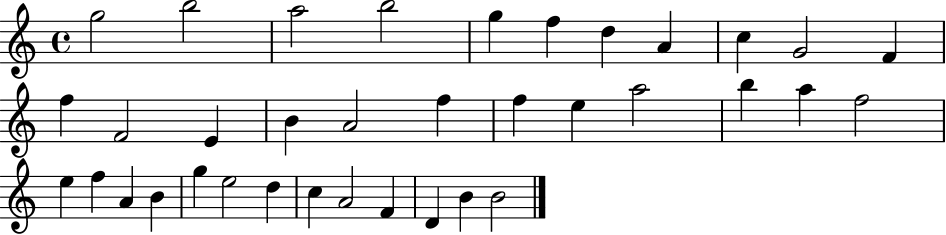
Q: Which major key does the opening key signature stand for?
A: C major